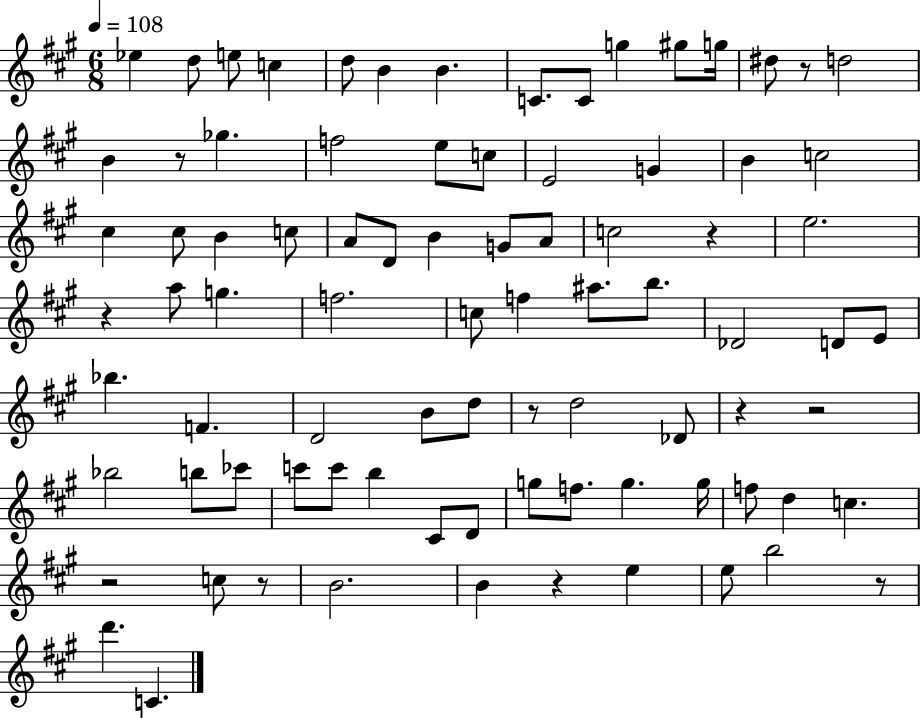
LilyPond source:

{
  \clef treble
  \numericTimeSignature
  \time 6/8
  \key a \major
  \tempo 4 = 108
  ees''4 d''8 e''8 c''4 | d''8 b'4 b'4. | c'8. c'8 g''4 gis''8 g''16 | dis''8 r8 d''2 | \break b'4 r8 ges''4. | f''2 e''8 c''8 | e'2 g'4 | b'4 c''2 | \break cis''4 cis''8 b'4 c''8 | a'8 d'8 b'4 g'8 a'8 | c''2 r4 | e''2. | \break r4 a''8 g''4. | f''2. | c''8 f''4 ais''8. b''8. | des'2 d'8 e'8 | \break bes''4. f'4. | d'2 b'8 d''8 | r8 d''2 des'8 | r4 r2 | \break bes''2 b''8 ces'''8 | c'''8 c'''8 b''4 cis'8 d'8 | g''8 f''8. g''4. g''16 | f''8 d''4 c''4. | \break r2 c''8 r8 | b'2. | b'4 r4 e''4 | e''8 b''2 r8 | \break d'''4. c'4. | \bar "|."
}